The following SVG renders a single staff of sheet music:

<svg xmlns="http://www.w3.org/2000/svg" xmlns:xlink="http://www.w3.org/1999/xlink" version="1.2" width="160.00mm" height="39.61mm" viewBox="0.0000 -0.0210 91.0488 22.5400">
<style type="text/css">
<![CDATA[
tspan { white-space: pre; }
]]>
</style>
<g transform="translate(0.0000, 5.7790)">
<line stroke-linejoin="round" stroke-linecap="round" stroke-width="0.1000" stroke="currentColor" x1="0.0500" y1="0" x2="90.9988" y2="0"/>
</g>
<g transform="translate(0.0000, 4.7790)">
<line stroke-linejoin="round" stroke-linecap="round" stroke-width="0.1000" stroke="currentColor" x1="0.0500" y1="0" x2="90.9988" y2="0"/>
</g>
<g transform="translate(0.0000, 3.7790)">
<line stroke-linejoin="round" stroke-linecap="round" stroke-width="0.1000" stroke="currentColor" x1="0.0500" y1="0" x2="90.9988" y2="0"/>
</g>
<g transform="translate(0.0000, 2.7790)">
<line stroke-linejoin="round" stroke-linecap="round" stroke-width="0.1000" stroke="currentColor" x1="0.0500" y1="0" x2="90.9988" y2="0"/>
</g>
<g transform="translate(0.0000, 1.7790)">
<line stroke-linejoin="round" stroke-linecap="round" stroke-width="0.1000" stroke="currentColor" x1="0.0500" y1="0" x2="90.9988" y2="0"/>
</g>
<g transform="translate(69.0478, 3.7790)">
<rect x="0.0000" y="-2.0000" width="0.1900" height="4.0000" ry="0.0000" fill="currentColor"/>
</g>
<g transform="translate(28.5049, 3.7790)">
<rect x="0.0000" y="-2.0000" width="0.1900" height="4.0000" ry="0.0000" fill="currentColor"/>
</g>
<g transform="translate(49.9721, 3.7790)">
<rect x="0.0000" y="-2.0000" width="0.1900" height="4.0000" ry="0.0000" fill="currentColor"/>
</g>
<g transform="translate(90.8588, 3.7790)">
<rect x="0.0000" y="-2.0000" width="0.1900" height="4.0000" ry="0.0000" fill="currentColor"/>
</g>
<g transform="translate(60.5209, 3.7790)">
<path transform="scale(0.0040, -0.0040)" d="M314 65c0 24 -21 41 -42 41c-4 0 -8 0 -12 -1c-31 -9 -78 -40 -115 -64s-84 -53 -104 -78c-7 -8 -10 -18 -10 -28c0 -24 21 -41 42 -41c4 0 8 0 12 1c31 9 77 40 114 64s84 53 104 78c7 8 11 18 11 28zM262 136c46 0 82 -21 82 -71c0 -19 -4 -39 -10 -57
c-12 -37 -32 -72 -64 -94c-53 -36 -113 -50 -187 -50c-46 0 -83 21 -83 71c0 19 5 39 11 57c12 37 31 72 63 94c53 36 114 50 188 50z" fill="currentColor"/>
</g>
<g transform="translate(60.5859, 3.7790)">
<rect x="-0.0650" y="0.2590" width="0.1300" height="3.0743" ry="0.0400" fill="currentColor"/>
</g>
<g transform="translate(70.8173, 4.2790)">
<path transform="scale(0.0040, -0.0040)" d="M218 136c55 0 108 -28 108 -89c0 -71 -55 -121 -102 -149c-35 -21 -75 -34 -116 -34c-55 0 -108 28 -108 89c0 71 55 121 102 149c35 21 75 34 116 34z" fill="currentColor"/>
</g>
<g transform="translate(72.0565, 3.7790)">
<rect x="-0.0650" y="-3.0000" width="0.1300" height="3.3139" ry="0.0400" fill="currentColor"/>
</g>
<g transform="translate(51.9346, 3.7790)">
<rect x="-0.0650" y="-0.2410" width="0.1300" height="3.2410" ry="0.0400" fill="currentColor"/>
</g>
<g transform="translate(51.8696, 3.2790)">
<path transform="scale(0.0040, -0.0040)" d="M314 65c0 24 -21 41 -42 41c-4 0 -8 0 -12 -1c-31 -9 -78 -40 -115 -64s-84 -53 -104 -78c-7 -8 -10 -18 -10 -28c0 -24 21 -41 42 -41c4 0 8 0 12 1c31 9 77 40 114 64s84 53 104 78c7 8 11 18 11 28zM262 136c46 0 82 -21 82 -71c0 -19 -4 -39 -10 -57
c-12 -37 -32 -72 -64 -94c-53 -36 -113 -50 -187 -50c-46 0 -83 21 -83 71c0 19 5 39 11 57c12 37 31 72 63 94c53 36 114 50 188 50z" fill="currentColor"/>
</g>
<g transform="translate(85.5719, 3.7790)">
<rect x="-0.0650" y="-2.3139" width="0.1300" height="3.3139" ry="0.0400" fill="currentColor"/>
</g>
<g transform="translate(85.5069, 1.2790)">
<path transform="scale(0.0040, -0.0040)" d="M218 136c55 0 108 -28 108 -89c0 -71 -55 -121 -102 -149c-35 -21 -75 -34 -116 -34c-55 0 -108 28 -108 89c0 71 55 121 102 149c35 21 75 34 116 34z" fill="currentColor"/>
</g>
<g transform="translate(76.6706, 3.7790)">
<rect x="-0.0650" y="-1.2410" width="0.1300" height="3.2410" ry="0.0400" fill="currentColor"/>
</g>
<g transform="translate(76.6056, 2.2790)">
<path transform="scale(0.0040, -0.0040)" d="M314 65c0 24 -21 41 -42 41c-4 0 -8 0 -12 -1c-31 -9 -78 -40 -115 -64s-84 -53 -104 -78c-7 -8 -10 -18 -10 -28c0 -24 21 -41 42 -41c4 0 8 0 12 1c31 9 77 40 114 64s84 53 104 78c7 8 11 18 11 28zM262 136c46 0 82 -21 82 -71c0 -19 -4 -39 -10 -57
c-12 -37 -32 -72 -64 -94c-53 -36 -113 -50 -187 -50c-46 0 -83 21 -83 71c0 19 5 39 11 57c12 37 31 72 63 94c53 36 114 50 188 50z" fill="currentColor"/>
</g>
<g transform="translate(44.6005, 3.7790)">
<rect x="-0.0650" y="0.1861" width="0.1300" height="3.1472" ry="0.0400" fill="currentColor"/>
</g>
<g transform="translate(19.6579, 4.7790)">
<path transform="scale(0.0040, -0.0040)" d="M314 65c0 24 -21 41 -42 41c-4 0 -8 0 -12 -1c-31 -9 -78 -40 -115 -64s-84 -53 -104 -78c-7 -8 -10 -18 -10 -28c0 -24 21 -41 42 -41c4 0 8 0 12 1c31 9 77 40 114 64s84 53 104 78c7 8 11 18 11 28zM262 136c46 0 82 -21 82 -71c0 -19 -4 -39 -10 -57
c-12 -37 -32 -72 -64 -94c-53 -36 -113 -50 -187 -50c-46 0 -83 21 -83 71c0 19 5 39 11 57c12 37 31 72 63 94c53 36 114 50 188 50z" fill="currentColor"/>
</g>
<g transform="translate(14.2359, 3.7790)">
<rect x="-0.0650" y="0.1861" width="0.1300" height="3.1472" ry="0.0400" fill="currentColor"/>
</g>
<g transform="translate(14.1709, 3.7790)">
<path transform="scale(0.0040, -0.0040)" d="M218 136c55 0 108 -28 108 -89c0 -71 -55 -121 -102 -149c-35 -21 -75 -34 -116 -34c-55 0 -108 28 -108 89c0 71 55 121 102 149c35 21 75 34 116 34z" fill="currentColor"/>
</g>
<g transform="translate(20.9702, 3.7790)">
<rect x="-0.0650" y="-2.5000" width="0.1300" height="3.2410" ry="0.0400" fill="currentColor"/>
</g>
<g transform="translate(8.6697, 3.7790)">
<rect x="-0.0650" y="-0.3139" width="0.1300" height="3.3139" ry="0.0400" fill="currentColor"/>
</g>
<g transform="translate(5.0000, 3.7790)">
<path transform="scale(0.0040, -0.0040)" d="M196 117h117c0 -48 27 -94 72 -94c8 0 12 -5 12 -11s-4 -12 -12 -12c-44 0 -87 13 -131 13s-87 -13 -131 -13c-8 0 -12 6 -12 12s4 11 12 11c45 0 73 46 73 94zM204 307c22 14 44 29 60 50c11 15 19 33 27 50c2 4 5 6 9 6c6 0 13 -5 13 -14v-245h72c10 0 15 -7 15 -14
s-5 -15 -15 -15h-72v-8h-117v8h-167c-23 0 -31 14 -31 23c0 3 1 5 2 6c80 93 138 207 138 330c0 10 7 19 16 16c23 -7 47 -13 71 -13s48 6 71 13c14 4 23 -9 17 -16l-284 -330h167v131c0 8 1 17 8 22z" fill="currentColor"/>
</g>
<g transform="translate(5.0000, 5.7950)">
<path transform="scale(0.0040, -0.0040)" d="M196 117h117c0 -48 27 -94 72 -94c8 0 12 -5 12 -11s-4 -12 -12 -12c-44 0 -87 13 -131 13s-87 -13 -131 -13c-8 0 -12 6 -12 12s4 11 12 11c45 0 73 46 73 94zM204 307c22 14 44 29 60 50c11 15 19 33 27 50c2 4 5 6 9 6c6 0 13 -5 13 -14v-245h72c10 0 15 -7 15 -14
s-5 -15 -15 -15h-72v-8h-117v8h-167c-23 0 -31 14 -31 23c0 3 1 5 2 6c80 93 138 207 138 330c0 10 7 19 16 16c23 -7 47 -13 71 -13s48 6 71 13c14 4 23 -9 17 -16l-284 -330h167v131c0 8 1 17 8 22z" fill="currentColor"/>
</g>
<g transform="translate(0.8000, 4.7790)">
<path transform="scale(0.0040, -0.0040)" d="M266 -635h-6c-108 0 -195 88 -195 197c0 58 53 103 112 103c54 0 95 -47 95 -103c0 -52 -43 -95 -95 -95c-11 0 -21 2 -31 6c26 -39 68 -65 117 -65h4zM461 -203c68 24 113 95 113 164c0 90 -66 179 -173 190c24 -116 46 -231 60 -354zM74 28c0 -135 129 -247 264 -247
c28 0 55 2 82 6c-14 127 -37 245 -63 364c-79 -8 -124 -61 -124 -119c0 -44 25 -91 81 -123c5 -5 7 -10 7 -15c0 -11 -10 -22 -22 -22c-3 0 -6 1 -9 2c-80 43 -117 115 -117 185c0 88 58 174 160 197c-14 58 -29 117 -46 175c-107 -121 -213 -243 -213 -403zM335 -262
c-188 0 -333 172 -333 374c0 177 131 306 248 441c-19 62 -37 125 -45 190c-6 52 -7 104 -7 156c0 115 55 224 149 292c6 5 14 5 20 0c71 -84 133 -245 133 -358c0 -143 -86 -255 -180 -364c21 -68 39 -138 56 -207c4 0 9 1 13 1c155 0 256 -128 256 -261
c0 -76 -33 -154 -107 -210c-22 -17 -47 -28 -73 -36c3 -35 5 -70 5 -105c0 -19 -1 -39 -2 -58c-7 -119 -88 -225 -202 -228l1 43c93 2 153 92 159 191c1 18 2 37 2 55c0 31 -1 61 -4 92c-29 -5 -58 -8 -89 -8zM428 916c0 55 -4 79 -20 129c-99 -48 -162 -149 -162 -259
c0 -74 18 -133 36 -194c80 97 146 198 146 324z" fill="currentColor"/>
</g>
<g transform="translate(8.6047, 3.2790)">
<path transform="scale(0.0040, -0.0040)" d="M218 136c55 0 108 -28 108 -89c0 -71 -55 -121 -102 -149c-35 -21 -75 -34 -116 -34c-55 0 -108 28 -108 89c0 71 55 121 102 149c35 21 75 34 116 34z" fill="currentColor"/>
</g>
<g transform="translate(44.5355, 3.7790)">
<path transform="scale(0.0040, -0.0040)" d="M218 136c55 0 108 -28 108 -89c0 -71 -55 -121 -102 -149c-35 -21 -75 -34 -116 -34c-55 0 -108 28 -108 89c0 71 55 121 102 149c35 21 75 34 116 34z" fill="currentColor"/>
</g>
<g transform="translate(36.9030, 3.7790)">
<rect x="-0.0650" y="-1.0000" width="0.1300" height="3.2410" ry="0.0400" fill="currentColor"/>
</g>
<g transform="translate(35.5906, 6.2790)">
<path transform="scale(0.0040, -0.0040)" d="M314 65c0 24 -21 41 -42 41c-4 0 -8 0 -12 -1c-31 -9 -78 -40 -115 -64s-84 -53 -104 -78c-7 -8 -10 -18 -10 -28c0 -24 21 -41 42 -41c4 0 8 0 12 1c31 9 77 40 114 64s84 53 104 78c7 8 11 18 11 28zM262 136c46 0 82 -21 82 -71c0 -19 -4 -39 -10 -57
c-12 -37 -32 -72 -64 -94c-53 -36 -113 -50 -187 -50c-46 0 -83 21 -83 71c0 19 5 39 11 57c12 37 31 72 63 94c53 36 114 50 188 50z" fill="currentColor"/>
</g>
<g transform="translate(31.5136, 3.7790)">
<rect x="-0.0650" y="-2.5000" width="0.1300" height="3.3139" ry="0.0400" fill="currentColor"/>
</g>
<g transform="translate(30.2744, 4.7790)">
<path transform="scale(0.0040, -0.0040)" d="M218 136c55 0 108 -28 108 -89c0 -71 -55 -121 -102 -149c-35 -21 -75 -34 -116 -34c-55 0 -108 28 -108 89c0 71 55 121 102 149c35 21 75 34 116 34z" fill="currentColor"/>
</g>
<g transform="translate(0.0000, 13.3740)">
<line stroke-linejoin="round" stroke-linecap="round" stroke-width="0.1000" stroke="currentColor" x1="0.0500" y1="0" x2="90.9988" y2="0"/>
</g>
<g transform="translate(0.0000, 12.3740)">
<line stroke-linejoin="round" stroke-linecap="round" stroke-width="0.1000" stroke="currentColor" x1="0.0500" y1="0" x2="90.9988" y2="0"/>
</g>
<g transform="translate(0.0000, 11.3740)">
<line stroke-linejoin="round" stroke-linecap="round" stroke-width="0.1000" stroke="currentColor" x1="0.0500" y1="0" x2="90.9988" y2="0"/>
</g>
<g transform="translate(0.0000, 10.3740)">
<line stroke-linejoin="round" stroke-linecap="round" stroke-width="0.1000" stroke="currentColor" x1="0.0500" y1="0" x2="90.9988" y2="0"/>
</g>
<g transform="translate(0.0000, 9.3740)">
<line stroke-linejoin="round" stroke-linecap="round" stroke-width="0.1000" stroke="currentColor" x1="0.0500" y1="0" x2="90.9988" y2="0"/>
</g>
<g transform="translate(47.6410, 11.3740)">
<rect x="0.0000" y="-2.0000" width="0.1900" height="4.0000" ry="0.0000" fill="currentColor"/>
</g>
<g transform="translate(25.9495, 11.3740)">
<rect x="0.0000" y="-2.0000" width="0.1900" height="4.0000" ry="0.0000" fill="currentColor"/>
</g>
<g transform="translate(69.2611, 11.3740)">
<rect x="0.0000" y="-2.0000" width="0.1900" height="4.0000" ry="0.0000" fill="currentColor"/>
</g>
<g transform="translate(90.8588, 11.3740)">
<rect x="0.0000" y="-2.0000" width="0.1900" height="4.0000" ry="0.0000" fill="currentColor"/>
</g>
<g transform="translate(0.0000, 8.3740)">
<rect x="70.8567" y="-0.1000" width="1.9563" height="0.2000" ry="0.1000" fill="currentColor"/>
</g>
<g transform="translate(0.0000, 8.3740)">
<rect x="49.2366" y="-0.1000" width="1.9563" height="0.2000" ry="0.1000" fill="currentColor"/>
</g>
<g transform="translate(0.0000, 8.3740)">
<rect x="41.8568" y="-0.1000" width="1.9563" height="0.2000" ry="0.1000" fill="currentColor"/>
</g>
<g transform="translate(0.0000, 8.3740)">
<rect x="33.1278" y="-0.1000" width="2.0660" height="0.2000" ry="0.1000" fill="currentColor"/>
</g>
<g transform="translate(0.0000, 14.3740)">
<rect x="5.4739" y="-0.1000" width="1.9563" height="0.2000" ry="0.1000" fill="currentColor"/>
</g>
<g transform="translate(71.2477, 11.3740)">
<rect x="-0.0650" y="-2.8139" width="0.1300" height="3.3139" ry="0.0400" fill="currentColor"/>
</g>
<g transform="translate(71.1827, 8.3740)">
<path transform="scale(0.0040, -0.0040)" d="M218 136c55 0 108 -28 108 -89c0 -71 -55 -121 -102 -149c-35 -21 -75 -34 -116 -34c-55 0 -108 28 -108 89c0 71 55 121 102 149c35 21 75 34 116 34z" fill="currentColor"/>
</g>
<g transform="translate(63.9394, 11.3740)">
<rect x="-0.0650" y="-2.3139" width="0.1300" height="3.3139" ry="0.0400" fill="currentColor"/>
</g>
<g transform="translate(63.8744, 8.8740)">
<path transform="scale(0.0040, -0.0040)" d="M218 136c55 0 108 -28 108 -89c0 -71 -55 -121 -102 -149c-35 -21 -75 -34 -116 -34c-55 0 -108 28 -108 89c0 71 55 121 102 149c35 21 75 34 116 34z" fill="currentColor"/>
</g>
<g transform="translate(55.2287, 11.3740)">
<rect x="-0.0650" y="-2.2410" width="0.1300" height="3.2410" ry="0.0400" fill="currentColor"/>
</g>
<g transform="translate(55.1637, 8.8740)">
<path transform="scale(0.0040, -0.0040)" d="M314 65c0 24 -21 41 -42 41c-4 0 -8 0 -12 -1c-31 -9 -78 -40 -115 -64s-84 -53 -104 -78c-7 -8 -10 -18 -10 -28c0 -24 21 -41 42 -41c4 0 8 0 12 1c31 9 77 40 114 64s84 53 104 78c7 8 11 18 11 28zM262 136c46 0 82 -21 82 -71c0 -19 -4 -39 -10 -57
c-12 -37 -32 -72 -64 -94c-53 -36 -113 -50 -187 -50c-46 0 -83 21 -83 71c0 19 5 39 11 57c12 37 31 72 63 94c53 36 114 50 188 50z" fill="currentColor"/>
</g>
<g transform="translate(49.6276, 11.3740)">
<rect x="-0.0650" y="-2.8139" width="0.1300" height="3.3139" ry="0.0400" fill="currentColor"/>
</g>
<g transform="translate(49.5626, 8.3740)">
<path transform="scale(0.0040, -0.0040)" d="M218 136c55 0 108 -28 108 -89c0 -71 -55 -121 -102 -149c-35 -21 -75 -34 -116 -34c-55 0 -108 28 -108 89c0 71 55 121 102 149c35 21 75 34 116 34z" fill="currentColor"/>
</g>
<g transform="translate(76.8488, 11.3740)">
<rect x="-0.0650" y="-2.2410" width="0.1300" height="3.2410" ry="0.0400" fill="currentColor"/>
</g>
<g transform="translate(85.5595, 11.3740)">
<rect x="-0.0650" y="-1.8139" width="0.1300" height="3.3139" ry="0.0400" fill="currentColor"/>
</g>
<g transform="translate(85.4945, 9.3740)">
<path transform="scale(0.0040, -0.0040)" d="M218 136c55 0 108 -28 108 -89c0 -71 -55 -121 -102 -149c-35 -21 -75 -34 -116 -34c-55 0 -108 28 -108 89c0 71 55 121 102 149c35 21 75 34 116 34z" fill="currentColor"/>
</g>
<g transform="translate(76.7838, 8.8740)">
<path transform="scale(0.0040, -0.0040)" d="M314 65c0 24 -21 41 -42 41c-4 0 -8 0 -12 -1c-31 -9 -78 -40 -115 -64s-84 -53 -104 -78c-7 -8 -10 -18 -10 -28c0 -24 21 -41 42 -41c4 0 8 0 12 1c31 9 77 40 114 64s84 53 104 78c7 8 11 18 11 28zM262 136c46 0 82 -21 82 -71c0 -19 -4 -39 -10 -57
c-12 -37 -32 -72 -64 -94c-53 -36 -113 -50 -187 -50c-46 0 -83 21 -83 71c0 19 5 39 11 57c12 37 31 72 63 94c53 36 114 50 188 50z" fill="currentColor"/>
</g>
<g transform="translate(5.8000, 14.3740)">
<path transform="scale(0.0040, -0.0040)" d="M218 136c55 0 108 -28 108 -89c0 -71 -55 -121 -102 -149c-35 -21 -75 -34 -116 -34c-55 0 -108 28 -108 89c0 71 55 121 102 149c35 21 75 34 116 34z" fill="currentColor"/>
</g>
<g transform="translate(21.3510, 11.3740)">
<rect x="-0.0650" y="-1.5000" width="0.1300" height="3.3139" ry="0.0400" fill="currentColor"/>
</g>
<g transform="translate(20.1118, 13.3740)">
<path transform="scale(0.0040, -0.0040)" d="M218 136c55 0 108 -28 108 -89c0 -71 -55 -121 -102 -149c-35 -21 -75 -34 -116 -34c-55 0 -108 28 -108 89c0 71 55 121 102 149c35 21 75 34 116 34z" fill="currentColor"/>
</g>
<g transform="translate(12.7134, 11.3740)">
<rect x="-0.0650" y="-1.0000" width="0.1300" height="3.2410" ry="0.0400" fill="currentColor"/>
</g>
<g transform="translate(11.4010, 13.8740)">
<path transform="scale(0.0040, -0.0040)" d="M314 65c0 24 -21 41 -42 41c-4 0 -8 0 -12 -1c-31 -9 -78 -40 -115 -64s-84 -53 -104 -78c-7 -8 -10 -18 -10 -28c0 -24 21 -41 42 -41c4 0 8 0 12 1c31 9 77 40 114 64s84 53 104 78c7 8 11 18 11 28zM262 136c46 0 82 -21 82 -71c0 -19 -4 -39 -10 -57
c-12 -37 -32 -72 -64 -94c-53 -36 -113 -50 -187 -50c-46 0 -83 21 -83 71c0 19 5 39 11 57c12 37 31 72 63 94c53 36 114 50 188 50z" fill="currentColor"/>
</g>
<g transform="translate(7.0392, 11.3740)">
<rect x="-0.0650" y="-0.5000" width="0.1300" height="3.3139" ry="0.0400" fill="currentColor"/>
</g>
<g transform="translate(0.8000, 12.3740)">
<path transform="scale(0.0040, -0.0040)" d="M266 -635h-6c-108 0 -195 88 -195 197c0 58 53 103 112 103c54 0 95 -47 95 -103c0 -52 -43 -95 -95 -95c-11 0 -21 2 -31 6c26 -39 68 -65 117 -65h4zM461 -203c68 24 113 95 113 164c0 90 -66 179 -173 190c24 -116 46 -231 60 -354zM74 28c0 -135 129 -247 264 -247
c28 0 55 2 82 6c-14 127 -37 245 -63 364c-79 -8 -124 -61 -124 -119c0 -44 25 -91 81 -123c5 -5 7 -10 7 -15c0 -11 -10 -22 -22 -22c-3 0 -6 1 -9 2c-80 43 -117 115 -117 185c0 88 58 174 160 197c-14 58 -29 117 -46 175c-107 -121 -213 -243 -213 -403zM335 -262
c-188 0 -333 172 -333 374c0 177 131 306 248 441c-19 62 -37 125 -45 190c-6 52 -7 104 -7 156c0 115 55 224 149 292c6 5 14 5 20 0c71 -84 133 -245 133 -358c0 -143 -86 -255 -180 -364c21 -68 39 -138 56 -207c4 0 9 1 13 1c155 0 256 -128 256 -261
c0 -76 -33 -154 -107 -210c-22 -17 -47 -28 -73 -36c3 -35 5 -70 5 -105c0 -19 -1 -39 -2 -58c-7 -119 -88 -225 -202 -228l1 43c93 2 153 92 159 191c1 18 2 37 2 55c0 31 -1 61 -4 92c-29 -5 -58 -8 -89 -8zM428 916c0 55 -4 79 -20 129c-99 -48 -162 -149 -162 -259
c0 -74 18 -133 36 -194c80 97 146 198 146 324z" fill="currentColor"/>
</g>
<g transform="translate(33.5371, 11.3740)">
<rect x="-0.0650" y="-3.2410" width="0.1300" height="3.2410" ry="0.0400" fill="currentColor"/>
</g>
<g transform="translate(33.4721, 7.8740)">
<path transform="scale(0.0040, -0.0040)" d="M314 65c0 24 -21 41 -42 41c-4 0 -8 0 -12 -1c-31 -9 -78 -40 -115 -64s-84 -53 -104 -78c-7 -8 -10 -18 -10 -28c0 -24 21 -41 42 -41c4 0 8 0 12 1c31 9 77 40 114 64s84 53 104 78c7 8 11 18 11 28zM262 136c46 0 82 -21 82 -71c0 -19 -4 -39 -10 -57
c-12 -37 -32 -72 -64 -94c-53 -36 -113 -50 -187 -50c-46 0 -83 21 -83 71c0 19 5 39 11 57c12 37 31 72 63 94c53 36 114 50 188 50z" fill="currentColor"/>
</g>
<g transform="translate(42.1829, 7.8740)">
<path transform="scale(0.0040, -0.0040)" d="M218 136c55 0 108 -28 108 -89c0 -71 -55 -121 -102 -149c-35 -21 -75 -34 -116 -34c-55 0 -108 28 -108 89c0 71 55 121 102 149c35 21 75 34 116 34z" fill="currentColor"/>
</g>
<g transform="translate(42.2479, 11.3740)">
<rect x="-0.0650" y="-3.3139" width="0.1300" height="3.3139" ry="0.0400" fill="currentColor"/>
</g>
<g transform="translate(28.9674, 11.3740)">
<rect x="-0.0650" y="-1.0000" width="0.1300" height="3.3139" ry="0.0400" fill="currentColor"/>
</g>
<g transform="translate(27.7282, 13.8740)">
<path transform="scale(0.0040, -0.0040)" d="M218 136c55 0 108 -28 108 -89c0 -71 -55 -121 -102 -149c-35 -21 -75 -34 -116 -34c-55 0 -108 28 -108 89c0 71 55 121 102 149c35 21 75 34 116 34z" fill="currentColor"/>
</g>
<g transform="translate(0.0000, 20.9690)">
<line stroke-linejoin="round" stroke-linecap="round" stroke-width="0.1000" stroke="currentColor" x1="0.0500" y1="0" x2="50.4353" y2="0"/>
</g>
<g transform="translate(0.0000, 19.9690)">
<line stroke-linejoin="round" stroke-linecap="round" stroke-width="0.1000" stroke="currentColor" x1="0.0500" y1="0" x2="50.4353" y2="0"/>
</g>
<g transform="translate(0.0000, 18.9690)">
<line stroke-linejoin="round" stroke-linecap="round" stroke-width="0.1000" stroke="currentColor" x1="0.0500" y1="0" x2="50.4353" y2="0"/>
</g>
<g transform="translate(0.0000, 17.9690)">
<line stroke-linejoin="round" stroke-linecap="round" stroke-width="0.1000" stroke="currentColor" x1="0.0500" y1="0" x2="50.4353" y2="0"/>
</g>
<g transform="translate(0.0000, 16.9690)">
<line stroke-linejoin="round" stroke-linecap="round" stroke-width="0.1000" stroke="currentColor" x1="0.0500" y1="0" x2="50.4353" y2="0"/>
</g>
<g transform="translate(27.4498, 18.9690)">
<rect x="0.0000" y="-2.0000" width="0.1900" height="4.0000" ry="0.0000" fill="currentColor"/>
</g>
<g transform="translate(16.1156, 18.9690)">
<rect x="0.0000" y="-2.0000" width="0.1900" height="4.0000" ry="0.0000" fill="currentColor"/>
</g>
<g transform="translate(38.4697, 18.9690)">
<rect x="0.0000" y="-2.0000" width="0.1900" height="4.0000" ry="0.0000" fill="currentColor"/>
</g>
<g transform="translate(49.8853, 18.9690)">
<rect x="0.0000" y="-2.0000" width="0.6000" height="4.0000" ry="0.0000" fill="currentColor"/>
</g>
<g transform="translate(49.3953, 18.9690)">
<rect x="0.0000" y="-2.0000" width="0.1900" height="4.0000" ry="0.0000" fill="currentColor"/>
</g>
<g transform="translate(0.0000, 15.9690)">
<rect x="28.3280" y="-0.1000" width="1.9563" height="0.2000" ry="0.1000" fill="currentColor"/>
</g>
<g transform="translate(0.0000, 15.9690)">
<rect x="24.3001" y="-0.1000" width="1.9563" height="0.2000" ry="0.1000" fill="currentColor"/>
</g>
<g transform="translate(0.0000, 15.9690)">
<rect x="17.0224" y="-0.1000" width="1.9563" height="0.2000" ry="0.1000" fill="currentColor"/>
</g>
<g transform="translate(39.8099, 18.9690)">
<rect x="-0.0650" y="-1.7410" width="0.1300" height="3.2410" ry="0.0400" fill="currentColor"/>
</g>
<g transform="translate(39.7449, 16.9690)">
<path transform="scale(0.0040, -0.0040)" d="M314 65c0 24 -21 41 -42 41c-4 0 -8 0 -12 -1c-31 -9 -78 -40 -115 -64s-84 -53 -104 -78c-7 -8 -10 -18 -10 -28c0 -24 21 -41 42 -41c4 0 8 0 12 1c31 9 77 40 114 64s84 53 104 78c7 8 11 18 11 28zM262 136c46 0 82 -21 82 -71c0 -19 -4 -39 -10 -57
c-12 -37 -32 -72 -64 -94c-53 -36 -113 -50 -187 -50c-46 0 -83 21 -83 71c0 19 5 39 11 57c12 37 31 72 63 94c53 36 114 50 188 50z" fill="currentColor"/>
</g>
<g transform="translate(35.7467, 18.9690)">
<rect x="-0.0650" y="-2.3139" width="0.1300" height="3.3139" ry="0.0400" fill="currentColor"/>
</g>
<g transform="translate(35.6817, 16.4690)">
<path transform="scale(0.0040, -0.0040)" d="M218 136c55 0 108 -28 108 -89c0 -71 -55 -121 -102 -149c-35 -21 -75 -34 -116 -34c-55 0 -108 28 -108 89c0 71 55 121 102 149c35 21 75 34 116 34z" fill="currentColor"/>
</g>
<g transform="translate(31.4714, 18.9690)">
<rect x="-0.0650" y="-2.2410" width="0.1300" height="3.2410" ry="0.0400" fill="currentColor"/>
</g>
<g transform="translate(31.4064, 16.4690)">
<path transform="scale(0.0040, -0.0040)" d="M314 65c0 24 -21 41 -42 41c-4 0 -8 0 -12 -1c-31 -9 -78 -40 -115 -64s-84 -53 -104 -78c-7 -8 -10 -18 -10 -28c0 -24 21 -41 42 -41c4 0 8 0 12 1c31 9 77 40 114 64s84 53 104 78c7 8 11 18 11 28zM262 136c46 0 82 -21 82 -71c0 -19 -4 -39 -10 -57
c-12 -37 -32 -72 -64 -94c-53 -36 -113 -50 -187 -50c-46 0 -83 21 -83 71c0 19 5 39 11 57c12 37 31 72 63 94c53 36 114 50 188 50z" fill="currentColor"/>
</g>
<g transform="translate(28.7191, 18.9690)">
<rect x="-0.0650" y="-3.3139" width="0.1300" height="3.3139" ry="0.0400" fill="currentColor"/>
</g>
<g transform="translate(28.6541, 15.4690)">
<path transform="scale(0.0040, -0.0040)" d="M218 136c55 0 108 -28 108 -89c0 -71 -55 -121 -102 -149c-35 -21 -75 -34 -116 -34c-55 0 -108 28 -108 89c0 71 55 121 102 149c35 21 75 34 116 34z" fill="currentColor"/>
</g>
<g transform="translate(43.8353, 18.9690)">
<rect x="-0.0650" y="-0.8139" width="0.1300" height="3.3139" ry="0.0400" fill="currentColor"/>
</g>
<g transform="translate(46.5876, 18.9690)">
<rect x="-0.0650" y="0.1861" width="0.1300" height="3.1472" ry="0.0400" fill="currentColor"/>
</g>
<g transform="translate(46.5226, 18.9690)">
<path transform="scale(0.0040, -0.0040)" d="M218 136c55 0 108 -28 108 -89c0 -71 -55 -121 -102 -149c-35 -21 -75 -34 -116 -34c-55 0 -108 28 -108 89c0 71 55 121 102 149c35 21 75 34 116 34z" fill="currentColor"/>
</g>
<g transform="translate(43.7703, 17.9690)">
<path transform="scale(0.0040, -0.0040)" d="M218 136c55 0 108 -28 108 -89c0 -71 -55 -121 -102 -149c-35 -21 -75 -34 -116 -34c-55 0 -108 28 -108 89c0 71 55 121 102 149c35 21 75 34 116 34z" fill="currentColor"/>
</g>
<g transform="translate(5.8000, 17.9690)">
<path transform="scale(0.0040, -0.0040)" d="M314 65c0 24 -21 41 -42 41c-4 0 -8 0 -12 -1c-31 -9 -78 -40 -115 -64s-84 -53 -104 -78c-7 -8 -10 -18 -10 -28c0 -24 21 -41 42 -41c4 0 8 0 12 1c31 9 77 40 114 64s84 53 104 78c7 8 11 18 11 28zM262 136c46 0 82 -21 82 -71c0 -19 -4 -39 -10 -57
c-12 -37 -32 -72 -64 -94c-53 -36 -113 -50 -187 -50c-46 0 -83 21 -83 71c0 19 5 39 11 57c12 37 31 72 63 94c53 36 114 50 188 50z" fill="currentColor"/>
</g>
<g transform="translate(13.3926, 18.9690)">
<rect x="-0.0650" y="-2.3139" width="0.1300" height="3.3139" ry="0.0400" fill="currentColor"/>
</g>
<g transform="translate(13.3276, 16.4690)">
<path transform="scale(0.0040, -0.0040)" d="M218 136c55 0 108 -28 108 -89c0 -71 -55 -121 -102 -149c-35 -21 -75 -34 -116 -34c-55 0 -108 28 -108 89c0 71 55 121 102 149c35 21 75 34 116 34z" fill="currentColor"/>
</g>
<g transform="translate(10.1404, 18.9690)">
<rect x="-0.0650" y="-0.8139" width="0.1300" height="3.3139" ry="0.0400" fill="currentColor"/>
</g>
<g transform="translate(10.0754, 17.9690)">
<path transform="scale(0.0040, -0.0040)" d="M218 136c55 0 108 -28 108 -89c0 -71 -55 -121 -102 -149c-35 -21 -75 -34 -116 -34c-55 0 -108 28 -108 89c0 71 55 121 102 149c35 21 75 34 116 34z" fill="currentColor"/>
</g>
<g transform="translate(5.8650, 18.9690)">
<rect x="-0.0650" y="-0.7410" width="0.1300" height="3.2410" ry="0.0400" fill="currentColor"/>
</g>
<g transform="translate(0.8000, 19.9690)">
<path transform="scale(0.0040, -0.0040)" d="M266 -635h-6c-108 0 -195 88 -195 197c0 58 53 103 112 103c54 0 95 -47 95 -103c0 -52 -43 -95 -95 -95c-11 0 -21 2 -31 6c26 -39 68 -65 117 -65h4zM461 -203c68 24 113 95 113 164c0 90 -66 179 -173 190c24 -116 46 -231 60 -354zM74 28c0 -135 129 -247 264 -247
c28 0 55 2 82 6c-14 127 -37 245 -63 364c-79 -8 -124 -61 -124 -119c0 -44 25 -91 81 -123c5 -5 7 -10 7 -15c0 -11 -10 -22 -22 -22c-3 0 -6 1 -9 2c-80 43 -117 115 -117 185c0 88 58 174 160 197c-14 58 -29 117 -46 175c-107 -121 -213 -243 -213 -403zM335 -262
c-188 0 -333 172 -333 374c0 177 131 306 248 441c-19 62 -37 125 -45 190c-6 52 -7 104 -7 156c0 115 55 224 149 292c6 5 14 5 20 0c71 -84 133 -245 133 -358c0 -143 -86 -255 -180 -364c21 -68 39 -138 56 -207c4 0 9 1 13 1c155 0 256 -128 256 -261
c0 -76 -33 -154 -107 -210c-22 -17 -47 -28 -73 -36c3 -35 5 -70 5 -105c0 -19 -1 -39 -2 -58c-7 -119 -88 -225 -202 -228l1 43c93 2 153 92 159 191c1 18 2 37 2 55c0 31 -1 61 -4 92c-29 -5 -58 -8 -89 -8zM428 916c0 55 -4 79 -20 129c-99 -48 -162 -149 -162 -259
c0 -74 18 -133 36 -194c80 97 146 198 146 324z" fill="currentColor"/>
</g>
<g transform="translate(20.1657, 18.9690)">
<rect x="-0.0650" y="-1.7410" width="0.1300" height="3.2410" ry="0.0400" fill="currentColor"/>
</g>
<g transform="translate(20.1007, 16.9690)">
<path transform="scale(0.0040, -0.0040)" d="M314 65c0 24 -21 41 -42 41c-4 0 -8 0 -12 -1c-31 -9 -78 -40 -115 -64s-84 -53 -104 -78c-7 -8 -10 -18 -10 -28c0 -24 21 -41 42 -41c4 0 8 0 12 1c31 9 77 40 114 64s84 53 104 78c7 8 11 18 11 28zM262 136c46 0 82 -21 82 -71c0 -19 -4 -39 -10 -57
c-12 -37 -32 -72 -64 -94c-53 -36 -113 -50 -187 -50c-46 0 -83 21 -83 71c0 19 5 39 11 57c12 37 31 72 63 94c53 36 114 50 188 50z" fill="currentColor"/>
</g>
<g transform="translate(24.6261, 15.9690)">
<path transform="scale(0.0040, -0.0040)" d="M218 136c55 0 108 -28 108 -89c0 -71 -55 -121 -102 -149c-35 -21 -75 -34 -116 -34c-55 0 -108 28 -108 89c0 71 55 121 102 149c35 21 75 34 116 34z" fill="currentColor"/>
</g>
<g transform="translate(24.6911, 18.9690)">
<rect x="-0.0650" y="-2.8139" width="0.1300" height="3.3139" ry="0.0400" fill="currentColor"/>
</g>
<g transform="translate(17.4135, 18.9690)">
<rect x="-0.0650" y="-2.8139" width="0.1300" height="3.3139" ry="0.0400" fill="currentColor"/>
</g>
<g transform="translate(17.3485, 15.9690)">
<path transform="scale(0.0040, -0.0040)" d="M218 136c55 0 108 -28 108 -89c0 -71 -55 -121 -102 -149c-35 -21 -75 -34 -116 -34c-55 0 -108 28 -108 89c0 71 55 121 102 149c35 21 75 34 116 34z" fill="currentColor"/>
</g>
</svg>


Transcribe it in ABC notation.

X:1
T:
M:4/4
L:1/8
K:C
c2 B2 G4 | G2 D4 B2 | c4 B4 | A2 e4 g2 |
C2 D4 E2 | D2 b4 b2 | a2 g4 g2 | a2 g4 f2 |
d4 d2 g2 | a2 f4 a2 | b2 g4 g2 | f4 d2 B2 |]